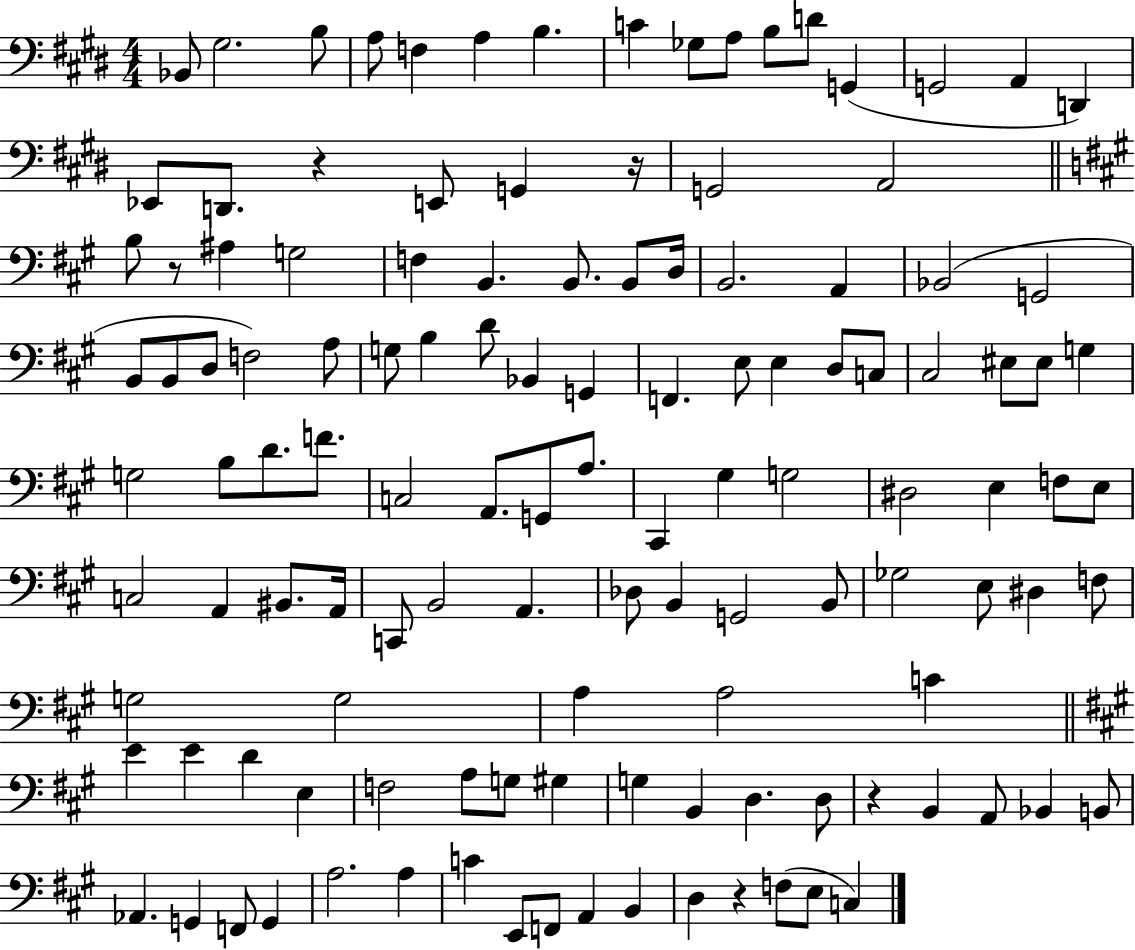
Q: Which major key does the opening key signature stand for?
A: E major